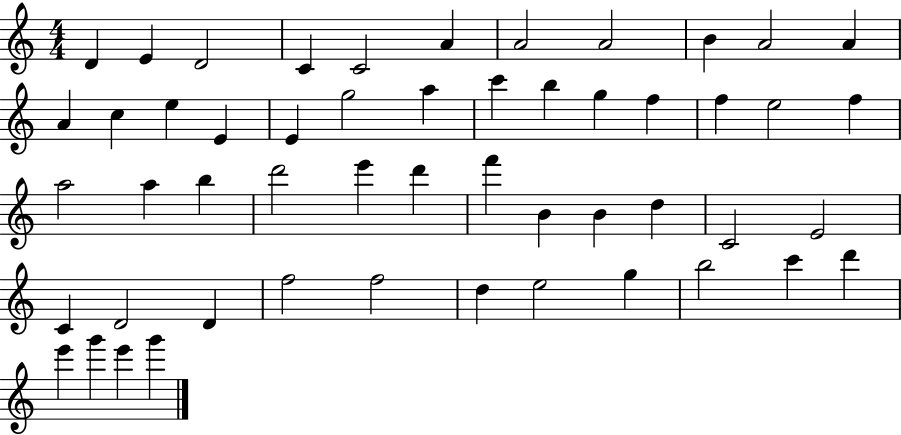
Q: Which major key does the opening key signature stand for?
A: C major